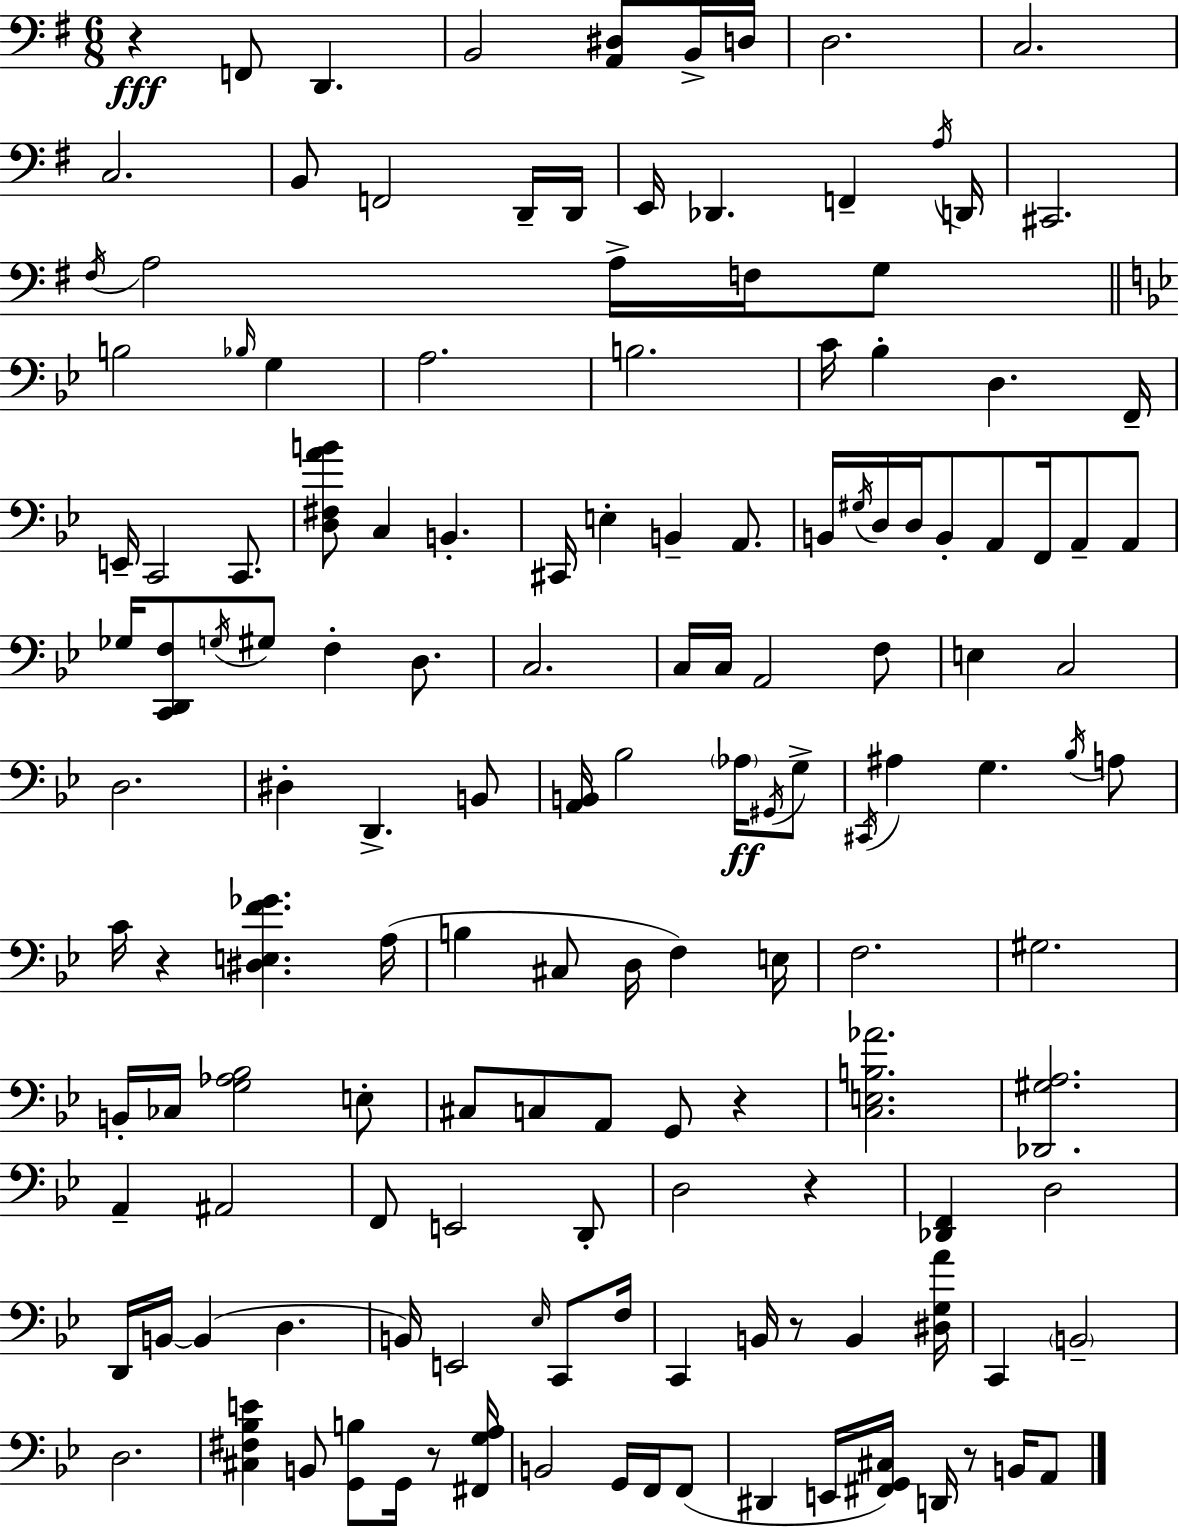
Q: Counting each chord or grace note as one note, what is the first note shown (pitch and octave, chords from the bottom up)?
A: F2